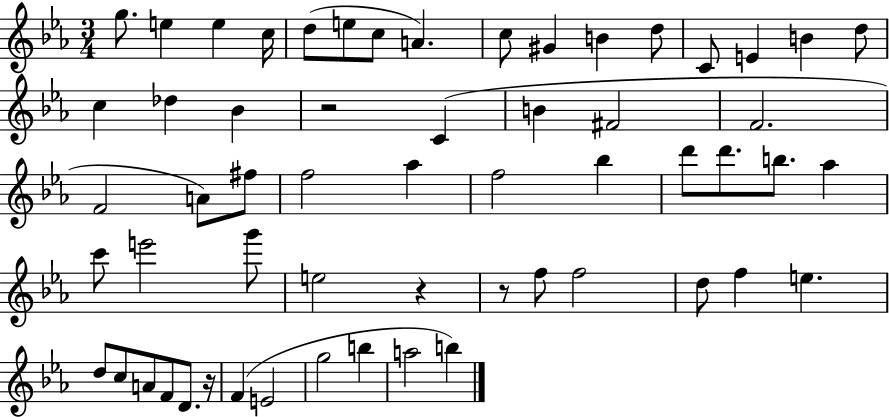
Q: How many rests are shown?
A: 4